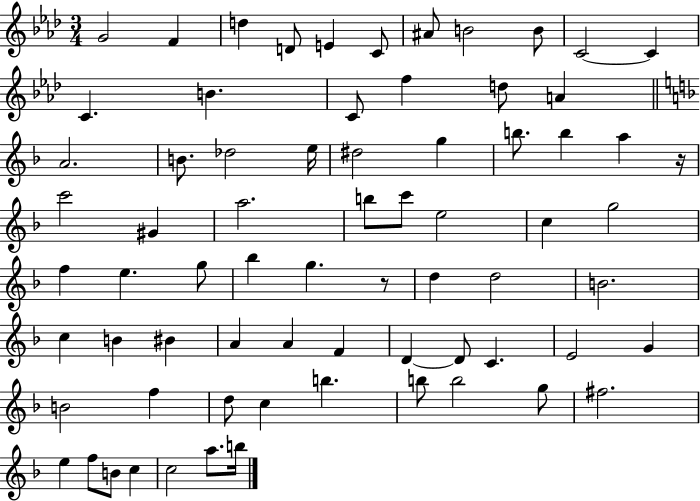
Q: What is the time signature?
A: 3/4